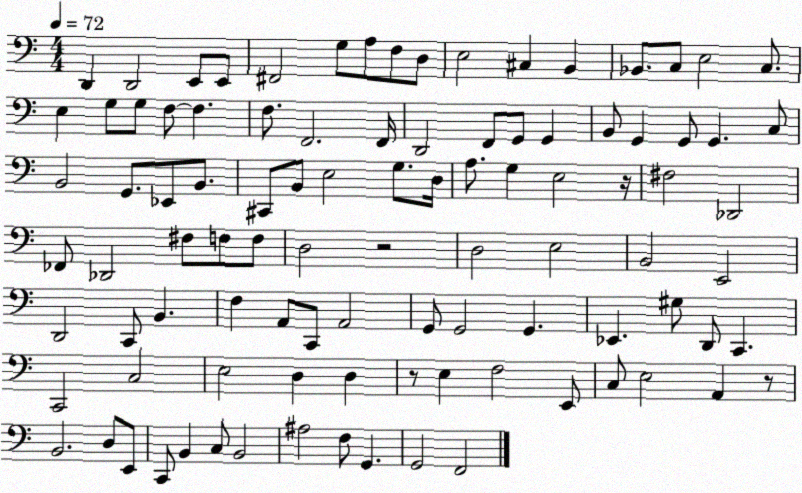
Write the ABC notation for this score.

X:1
T:
M:4/4
L:1/8
Q:1/4=72
K:C clef=bass
D,,2 D,,4 E,, E,, | ^F,,4 G, A, =F, D, | E,4 ^C,2 B,,2 | _B,,3/2 C, E,4 C,3/2 |
E,2 G, G, F,- F,3 | F,3/2 F,,6 F,,/2 | D,,4 F,, G,, G,,2 | B,, G,,2 G,, G,,3 C, |
B,,4 G,,3/2 _E,, B,,3/2 | ^C,, B,, E,4 G,3/2 D,/2 | A,3/2 G,2 E,4 z/2 | ^F,4 _D,,4 |
_F,, _D,,4 ^F, =F, =F, | D,4 z4 | D,4 E,4 | B,,4 E,,4 |
D,,4 C,, B,,3 | F,2 A,, C,, A,,4 | G,, G,,4 G,,3 | _E,,3 ^G, D,, C,,3 |
C,,4 C,4 | E,4 D,2 D,2 | z E,2 F,4 E,, | C, E,4 A,,2 z |
B,,6 D, E,, | C,, B,,2 C, B,,4 | ^A,4 F, G,,3 | G,,4 F,,4 |]